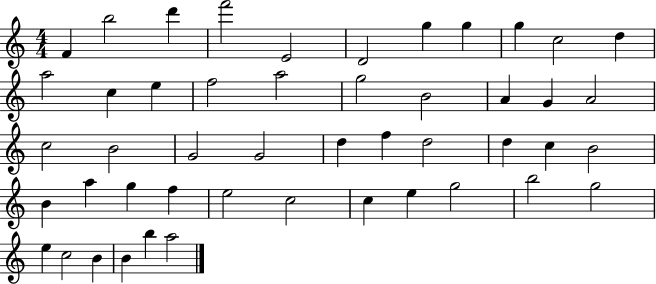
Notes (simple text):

F4/q B5/h D6/q F6/h E4/h D4/h G5/q G5/q G5/q C5/h D5/q A5/h C5/q E5/q F5/h A5/h G5/h B4/h A4/q G4/q A4/h C5/h B4/h G4/h G4/h D5/q F5/q D5/h D5/q C5/q B4/h B4/q A5/q G5/q F5/q E5/h C5/h C5/q E5/q G5/h B5/h G5/h E5/q C5/h B4/q B4/q B5/q A5/h